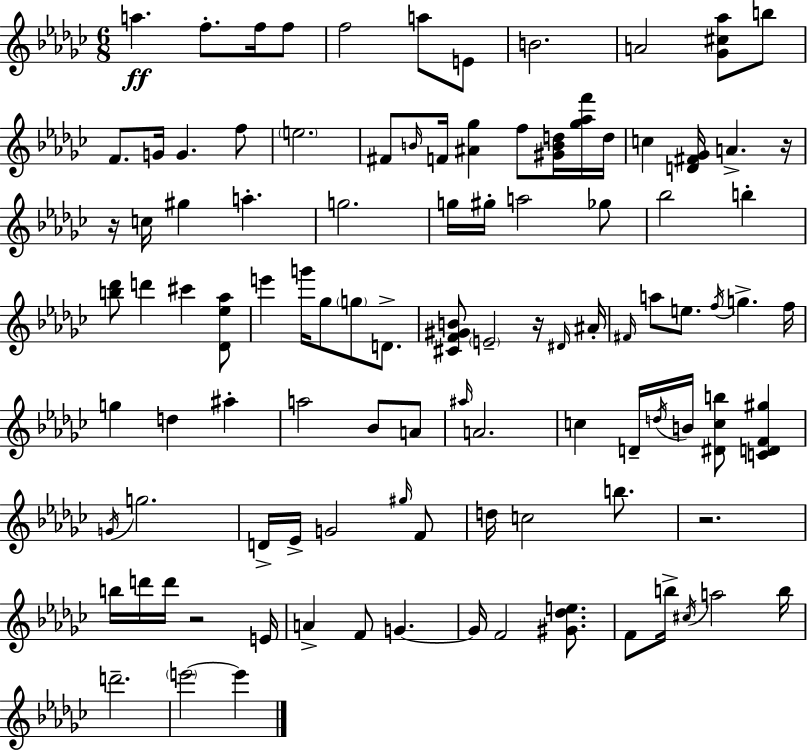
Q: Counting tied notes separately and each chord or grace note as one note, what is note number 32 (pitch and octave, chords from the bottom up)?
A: G5